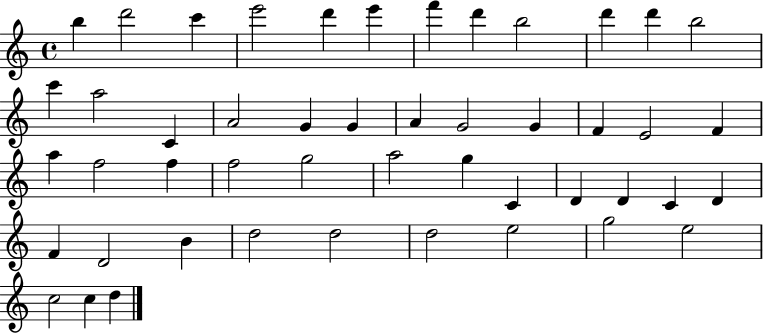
X:1
T:
M:C
L:1/8
K:C
b2 d'4 c'2 | e'4 d'2 e'2 | f'2 d'2 b4 | d'2 d'2 b4 |
c'2 a4 C2 | A4 G2 G2 | A2 G4 G2 | F2 E4 F2 |
a2 f4 f2 | f4 g4 | a4 g2 C2 | D2 D2 C2 D2 |
F2 D4 B2 | d4 d4 | d4 e4 | g4 e4 |
c4 c2 d2 |]